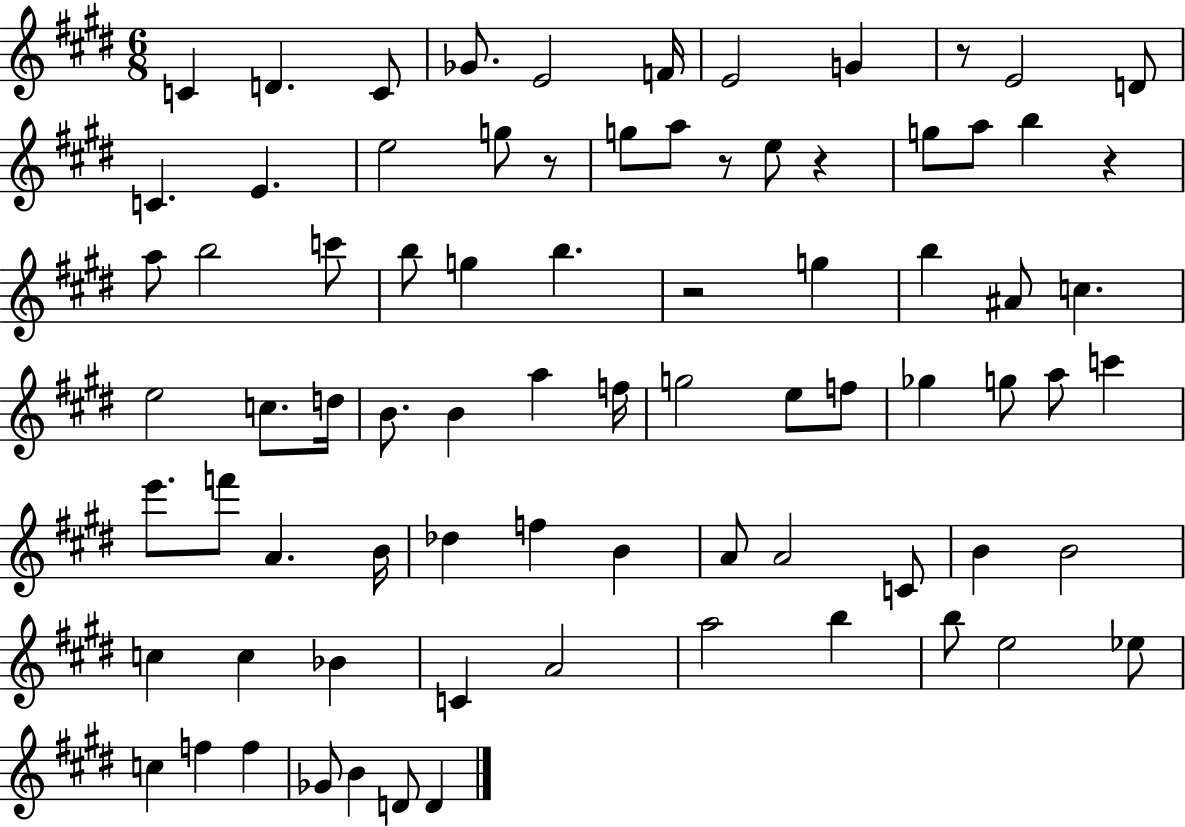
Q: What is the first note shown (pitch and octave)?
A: C4